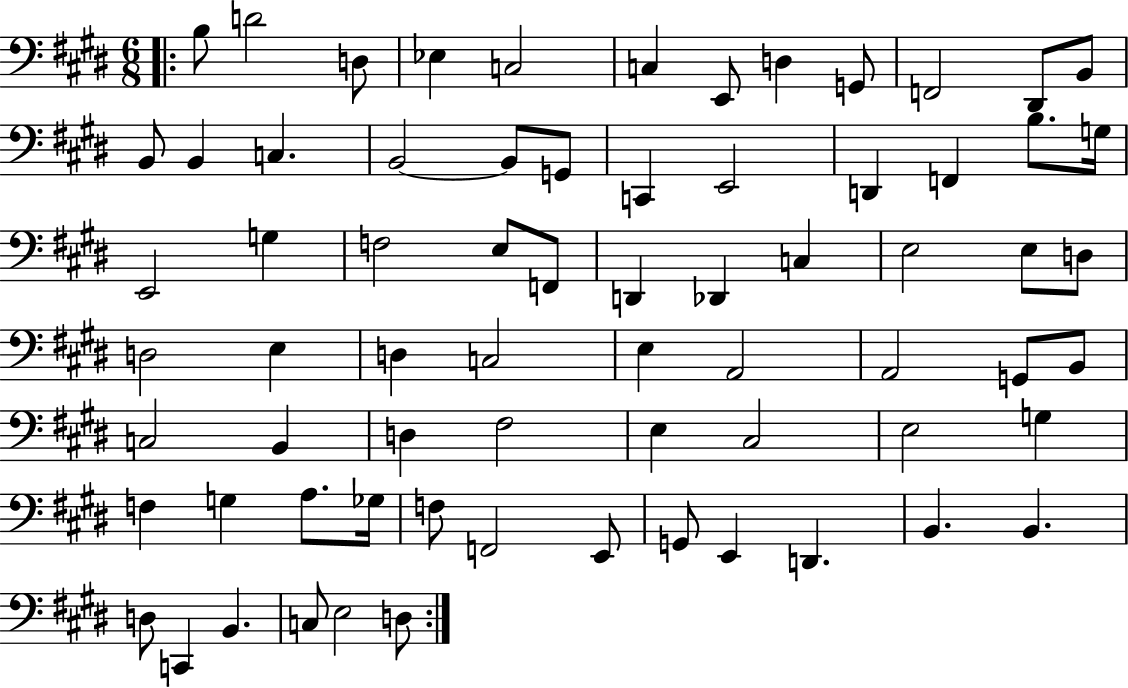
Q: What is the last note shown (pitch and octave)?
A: D3